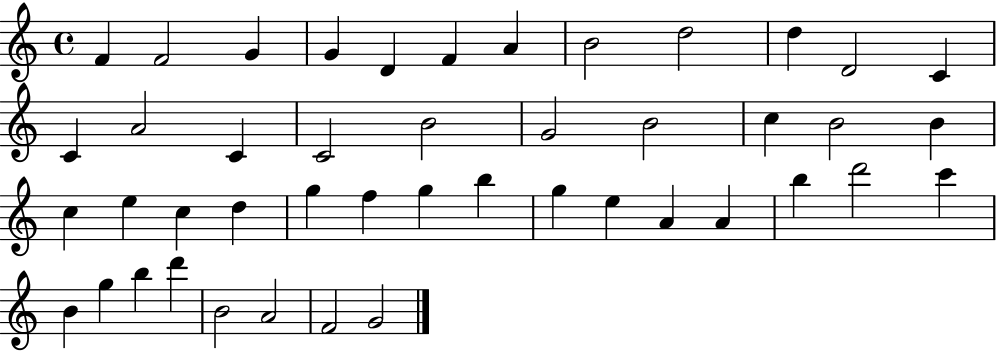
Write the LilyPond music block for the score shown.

{
  \clef treble
  \time 4/4
  \defaultTimeSignature
  \key c \major
  f'4 f'2 g'4 | g'4 d'4 f'4 a'4 | b'2 d''2 | d''4 d'2 c'4 | \break c'4 a'2 c'4 | c'2 b'2 | g'2 b'2 | c''4 b'2 b'4 | \break c''4 e''4 c''4 d''4 | g''4 f''4 g''4 b''4 | g''4 e''4 a'4 a'4 | b''4 d'''2 c'''4 | \break b'4 g''4 b''4 d'''4 | b'2 a'2 | f'2 g'2 | \bar "|."
}